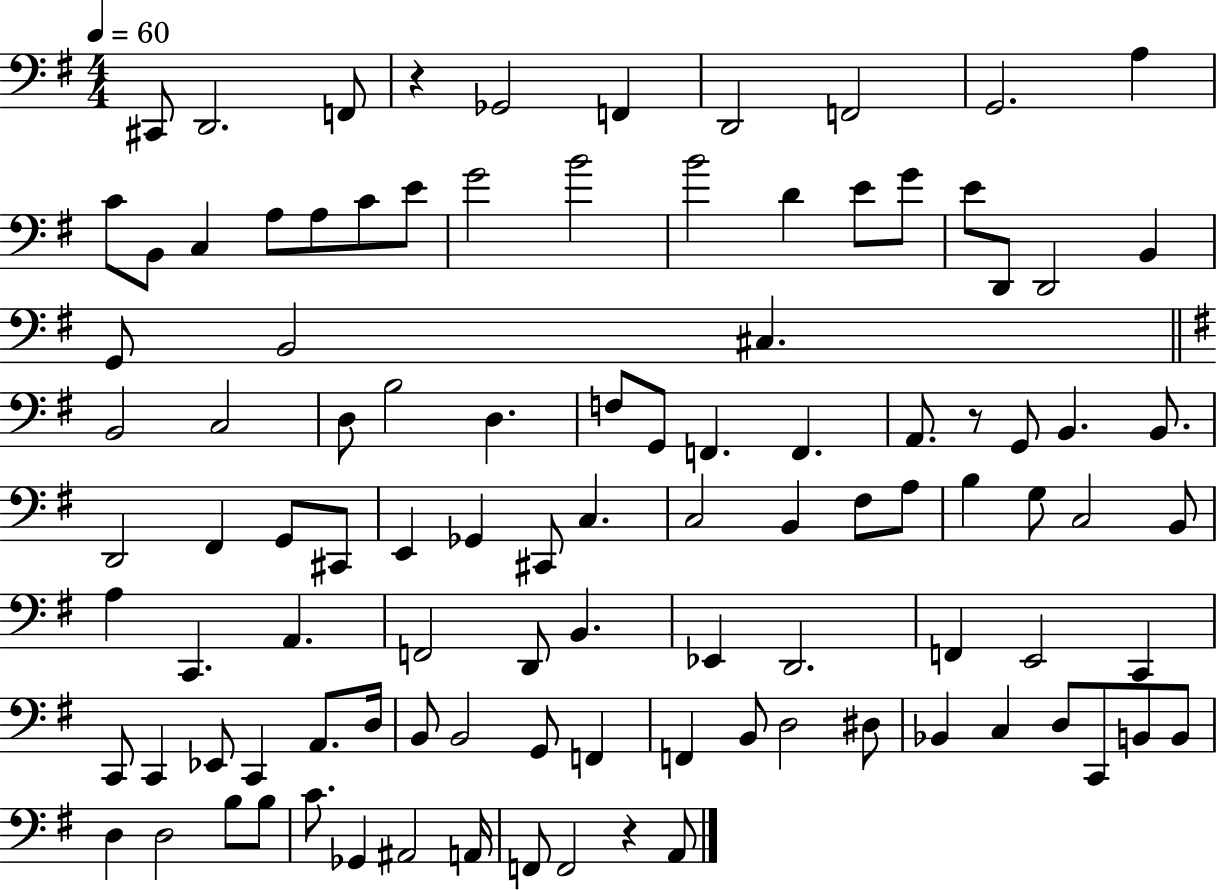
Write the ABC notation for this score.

X:1
T:
M:4/4
L:1/8
Q:1/4=60
K:G clef=bass
^C,, D,,6 =F,, | z2 _G,,4 =F,,2 | D,,4 =F,,4 | G,,6 A,2 |
C B,, C,2 A, A, C E | G4 B4 | B4 D2 E G | E D,, D,,4 B,,2 |
G,, B,,4 ^C,3 ||
K:G clef=bass
B,,4 C,4 | D, B,4 D,3 | =F, G,, =F,,3 =F,,3 | A,,3/2 z G,, B,,3 B,,3/2 |
D,,4 F,,2 G,, ^C,, | E,,2 _G,,2 ^C,, =C,3 | C,4 B,,2 F, A, | B,2 G, C,4 B,, |
A,2 C,,3 A,,3 | =F,,4 D,, B,,3 | _E,,2 D,,6 | =F,,2 E,,4 C,,2 |
C,, C,,2 _E,, C,,2 A,,3/2 D,/2 | B,, B,,4 G,, =F,,2 | =F,,2 B,, D,4 ^D, | _B,,2 C,2 D, C,, =B,, =B,, |
D,2 D,4 B, B, | C3/2 _G,,2 ^A,,4 =A,,/2 | =F,, =F,,4 z2 A,, |]